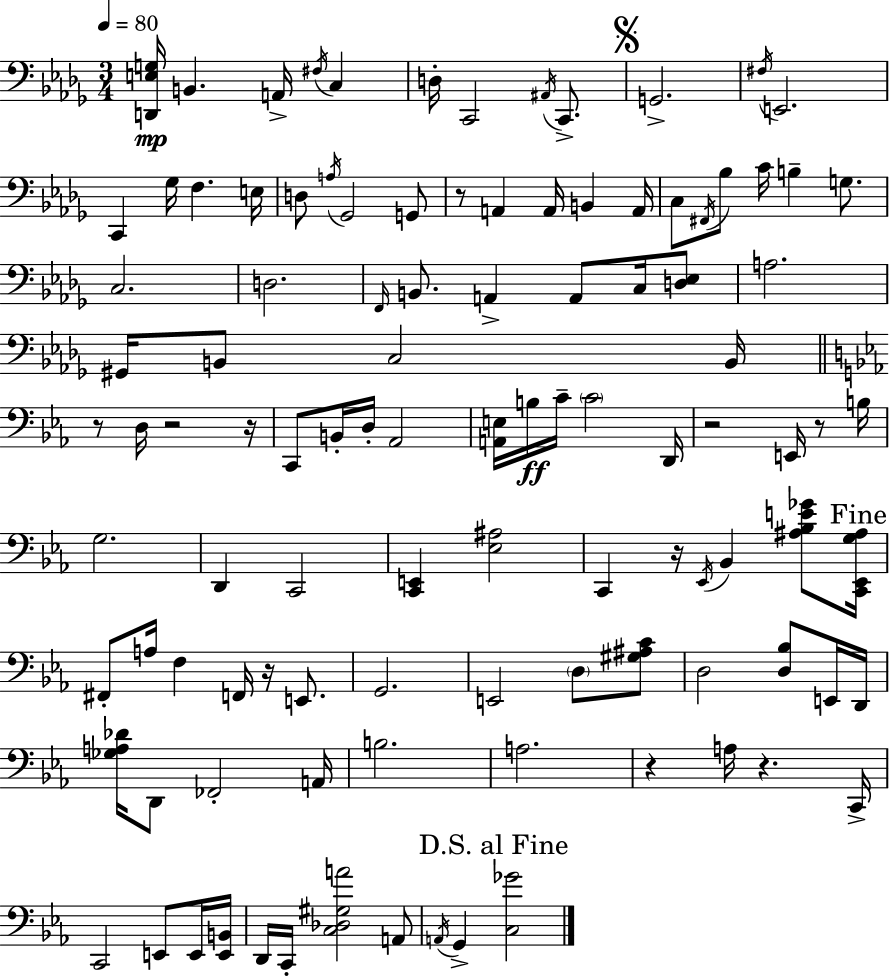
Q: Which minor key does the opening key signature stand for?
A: Bb minor